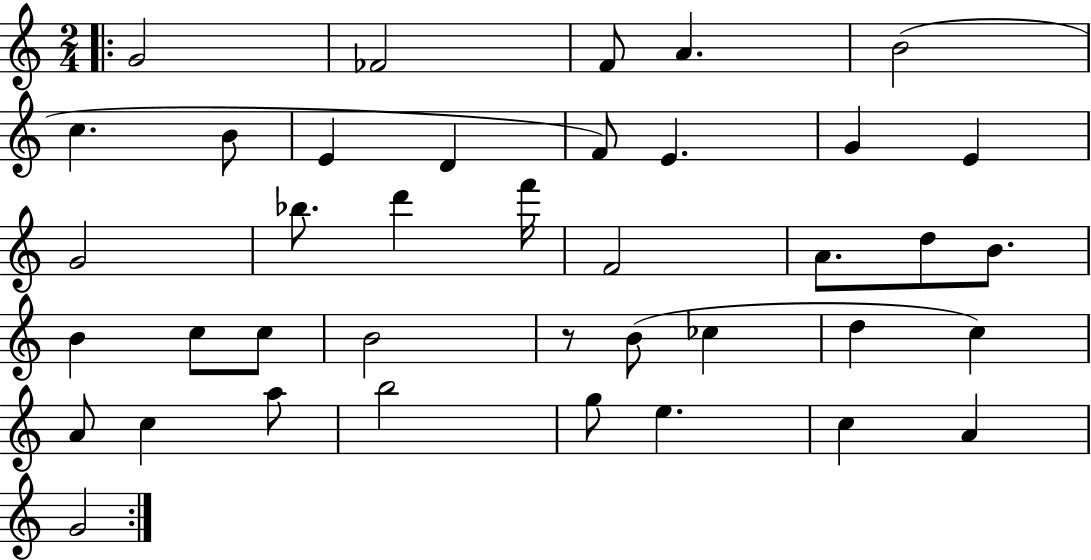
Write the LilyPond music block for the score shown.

{
  \clef treble
  \numericTimeSignature
  \time 2/4
  \key c \major
  \repeat volta 2 { \bar ".|:" g'2 | fes'2 | f'8 a'4. | b'2( | \break c''4. b'8 | e'4 d'4 | f'8) e'4. | g'4 e'4 | \break g'2 | bes''8. d'''4 f'''16 | f'2 | a'8. d''8 b'8. | \break b'4 c''8 c''8 | b'2 | r8 b'8( ces''4 | d''4 c''4) | \break a'8 c''4 a''8 | b''2 | g''8 e''4. | c''4 a'4 | \break g'2 | }
}